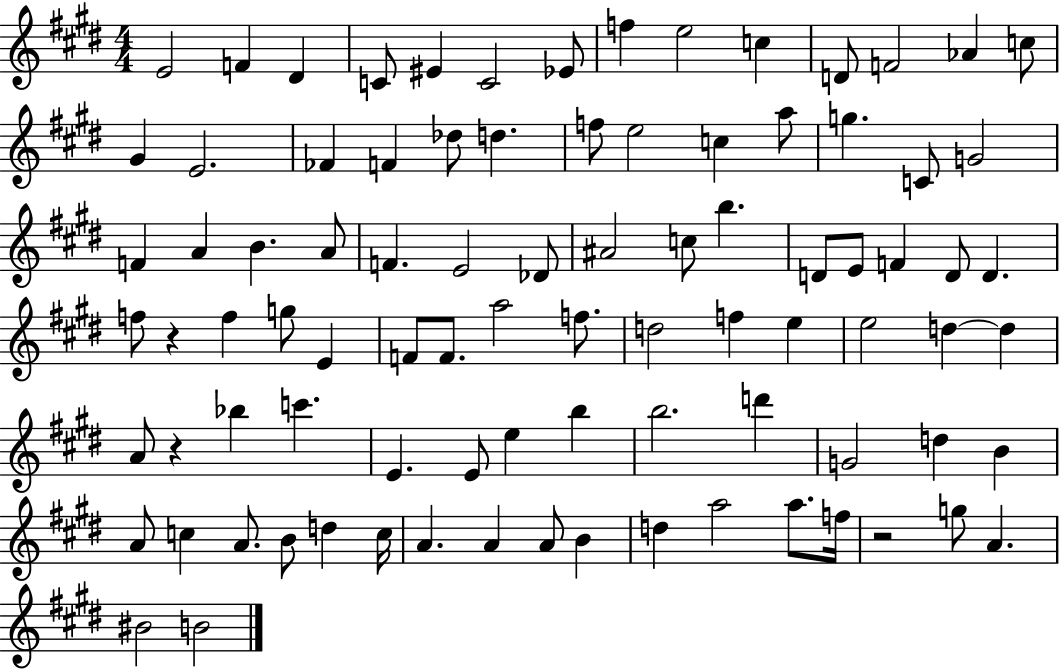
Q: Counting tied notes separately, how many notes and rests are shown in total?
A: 89